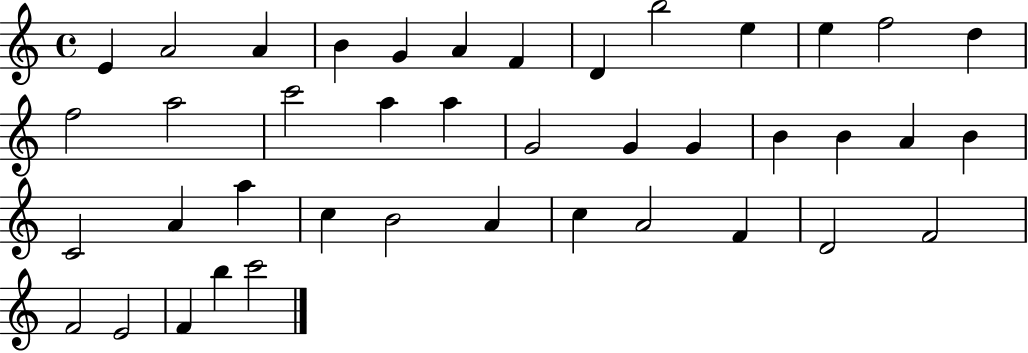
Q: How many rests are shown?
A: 0